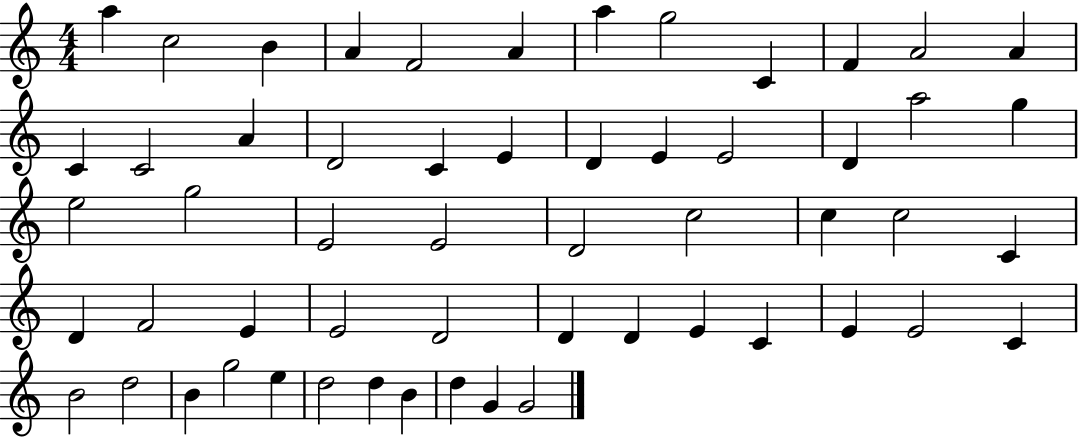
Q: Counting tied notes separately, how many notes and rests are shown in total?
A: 56